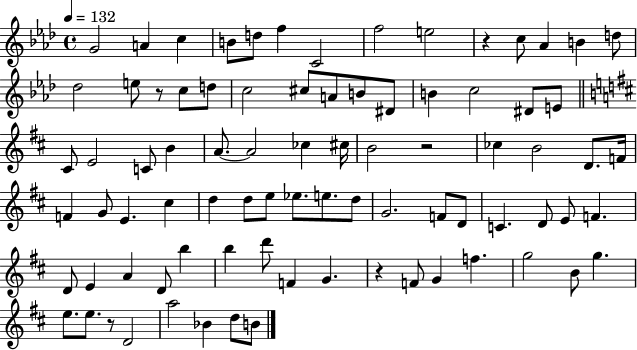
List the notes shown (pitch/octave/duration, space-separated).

G4/h A4/q C5/q B4/e D5/e F5/q C4/h F5/h E5/h R/q C5/e Ab4/q B4/q D5/e Db5/h E5/e R/e C5/e D5/e C5/h C#5/e A4/e B4/e D#4/e B4/q C5/h D#4/e E4/e C#4/e E4/h C4/e B4/q A4/e. A4/h Cb5/q C#5/s B4/h R/h Cb5/q B4/h D4/e. F4/s F4/q G4/e E4/q. C#5/q D5/q D5/e E5/e Eb5/e. E5/e. D5/e G4/h. F4/e D4/e C4/q. D4/e E4/e F4/q. D4/e E4/q A4/q D4/e B5/q B5/q D6/e F4/q G4/q. R/q F4/e G4/q F5/q. G5/h B4/e G5/q. E5/e. E5/e. R/e D4/h A5/h Bb4/q D5/e B4/e